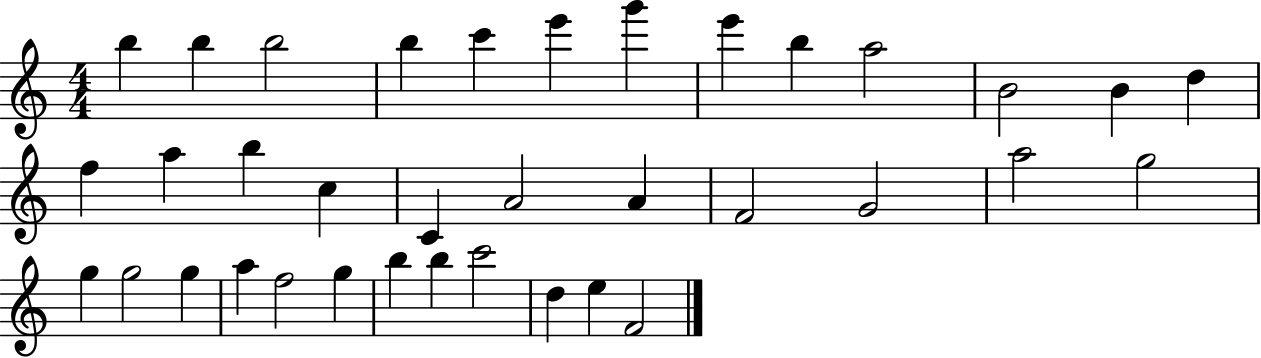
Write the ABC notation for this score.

X:1
T:
M:4/4
L:1/8
K:C
b2 b2 b4 | b2 c'2 e'2 g'2 | e'2 b2 a4 | B4 B2 d2 |
f2 a2 b2 c2 | C2 A4 A2 | F4 G4 | a4 g4 |
g2 g4 g2 | a2 f4 g2 | b2 b2 c'4 | d2 e2 F4 |]